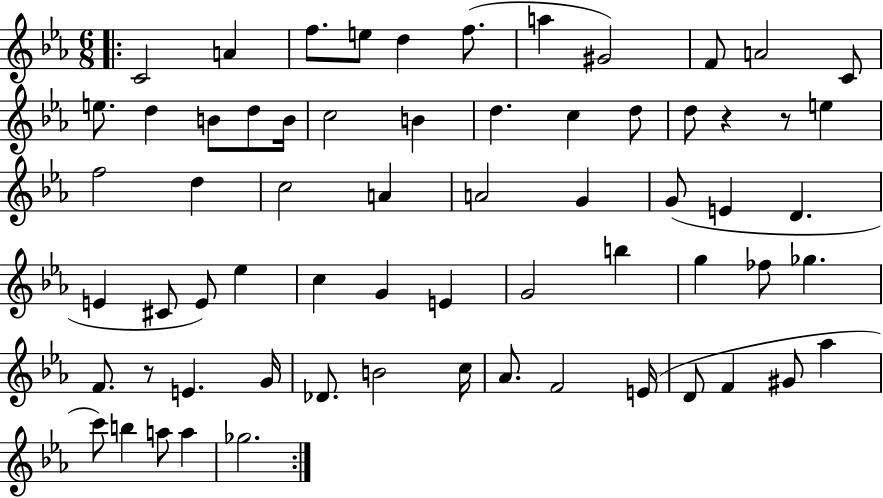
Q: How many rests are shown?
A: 3